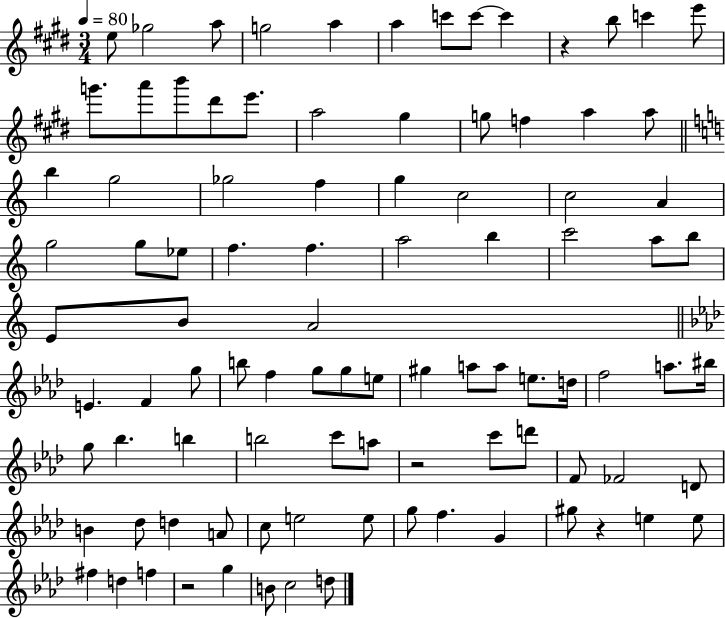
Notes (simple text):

E5/e Gb5/h A5/e G5/h A5/q A5/q C6/e C6/e C6/q R/q B5/e C6/q E6/e G6/e. A6/e B6/e D#6/e E6/e. A5/h G#5/q G5/e F5/q A5/q A5/e B5/q G5/h Gb5/h F5/q G5/q C5/h C5/h A4/q G5/h G5/e Eb5/e F5/q. F5/q. A5/h B5/q C6/h A5/e B5/e E4/e B4/e A4/h E4/q. F4/q G5/e B5/e F5/q G5/e G5/e E5/e G#5/q A5/e A5/e E5/e. D5/s F5/h A5/e. B#5/s G5/e Bb5/q. B5/q B5/h C6/e A5/e R/h C6/e D6/e F4/e Fb4/h D4/e B4/q Db5/e D5/q A4/e C5/e E5/h E5/e G5/e F5/q. G4/q G#5/e R/q E5/q E5/e F#5/q D5/q F5/q R/h G5/q B4/e C5/h D5/e